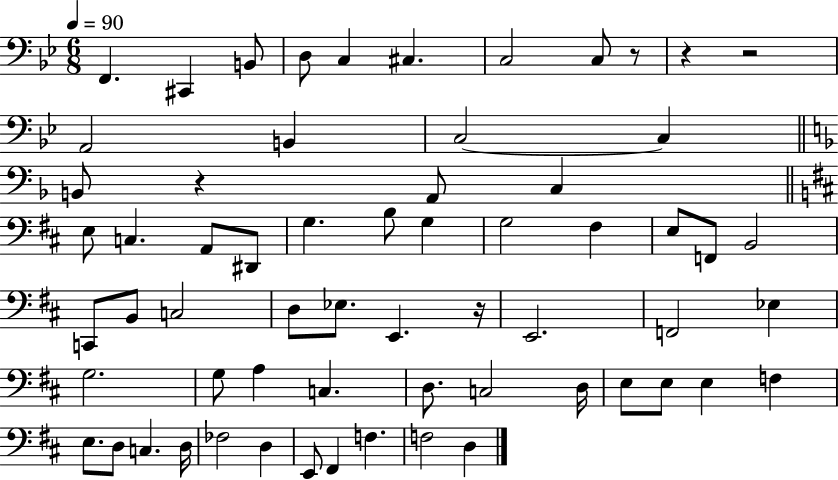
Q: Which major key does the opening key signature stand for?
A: Bb major